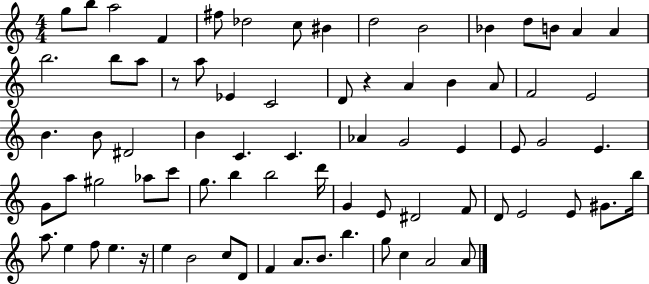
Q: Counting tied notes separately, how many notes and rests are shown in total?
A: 76